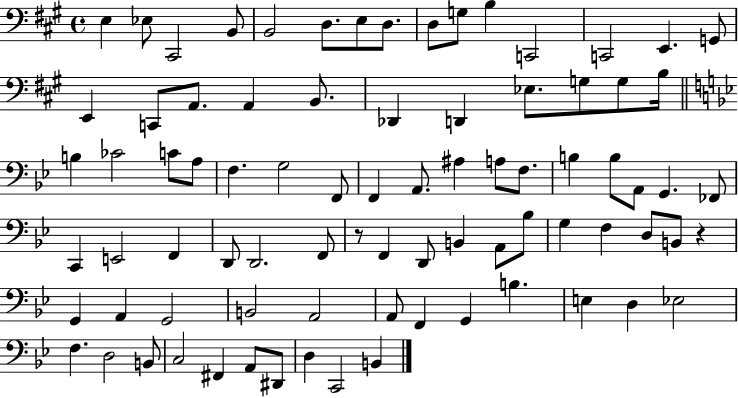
X:1
T:
M:C
L:1/8
K:A clef=bass
E,2 _E, C,,4 B,, | B,,4 D,3/2 E, D,3/2 | D, =G, B,2 =C,,4 | =C,,4 E,,3 =G,, |
E,,2 =C,, A,,3/2 A,,2 B,,3/2 | _D,,2 =D,,2 _E,3/2 =G, =G, B,/2 ||
K:Gm clef=bass
=B,2 _C4 =C A, | F,3 G,4 F,, | F,,2 A,,3/2 ^A,2 =A, F,3/2 | =B,2 =B, A,, G,,3 _F,, |
C,,2 =E,,4 F,,2 | D,, D,,6 F,, | z F,,2 D,, =B,,2 A,, _B, | G,2 F,2 D, =B,, z2 |
G,,2 A,,2 G,,4 | =B,,4 A,,4 | A,, F,,2 G,,2 =B,3 | =E,2 D,2 _E,4 |
F,3 D,4 =B,, | C,4 ^F,,2 A,, ^D,, | D,2 C,,4 =B,,2 |]